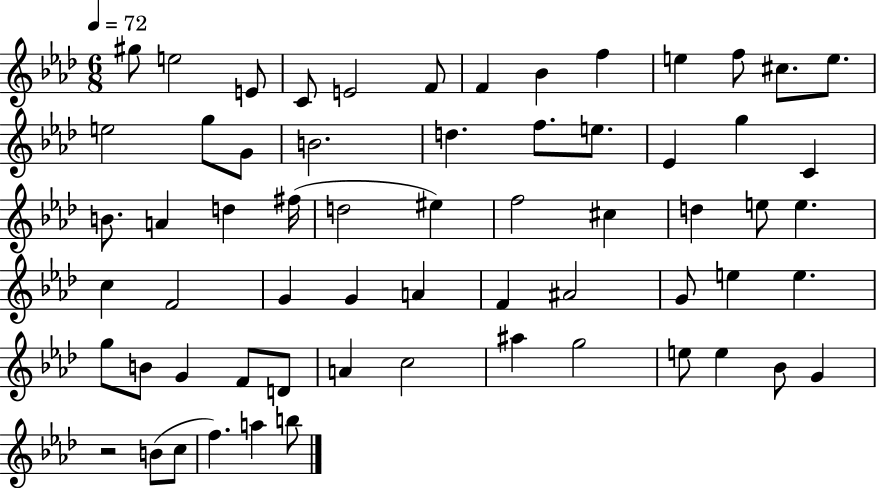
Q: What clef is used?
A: treble